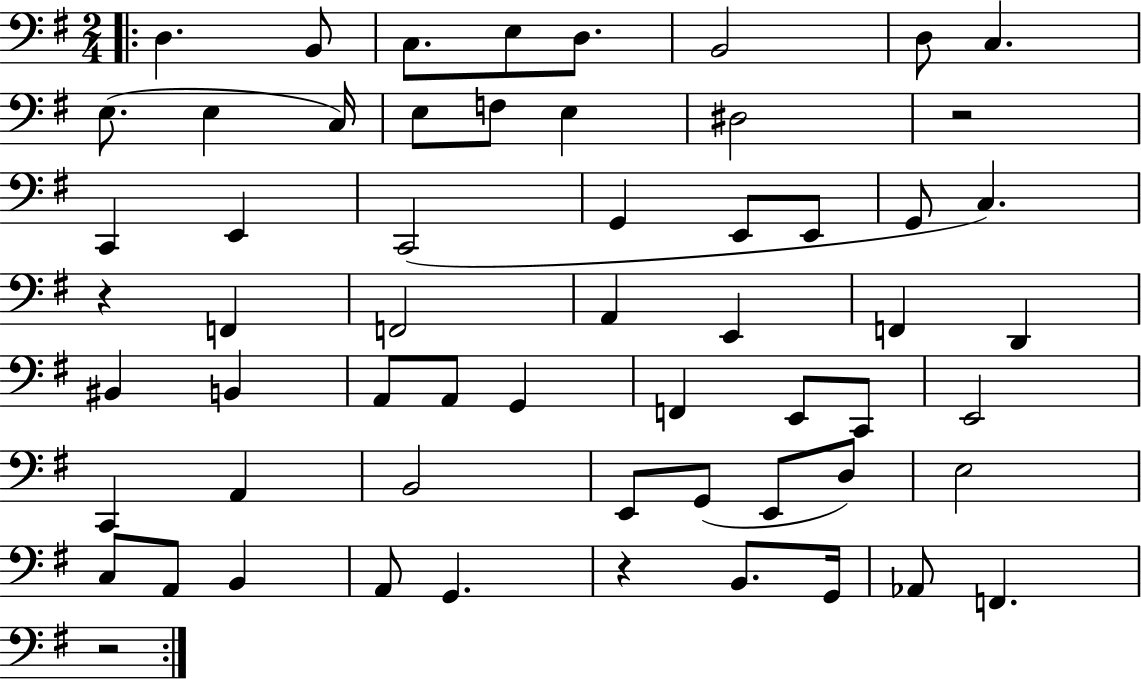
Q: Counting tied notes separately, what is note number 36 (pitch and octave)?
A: E2